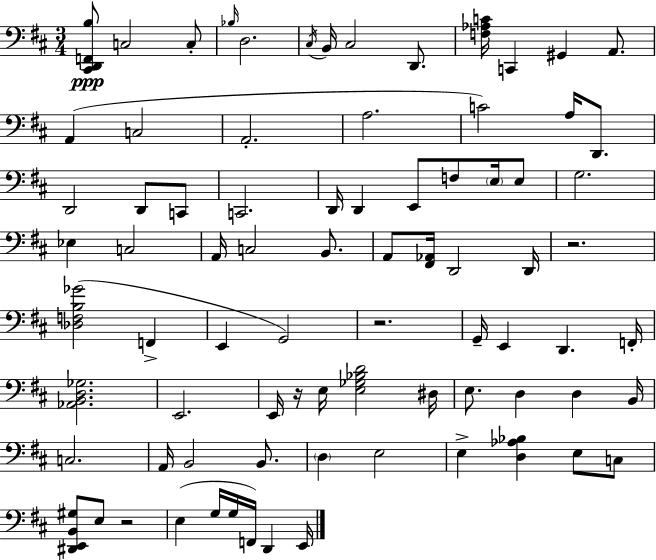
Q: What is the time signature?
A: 3/4